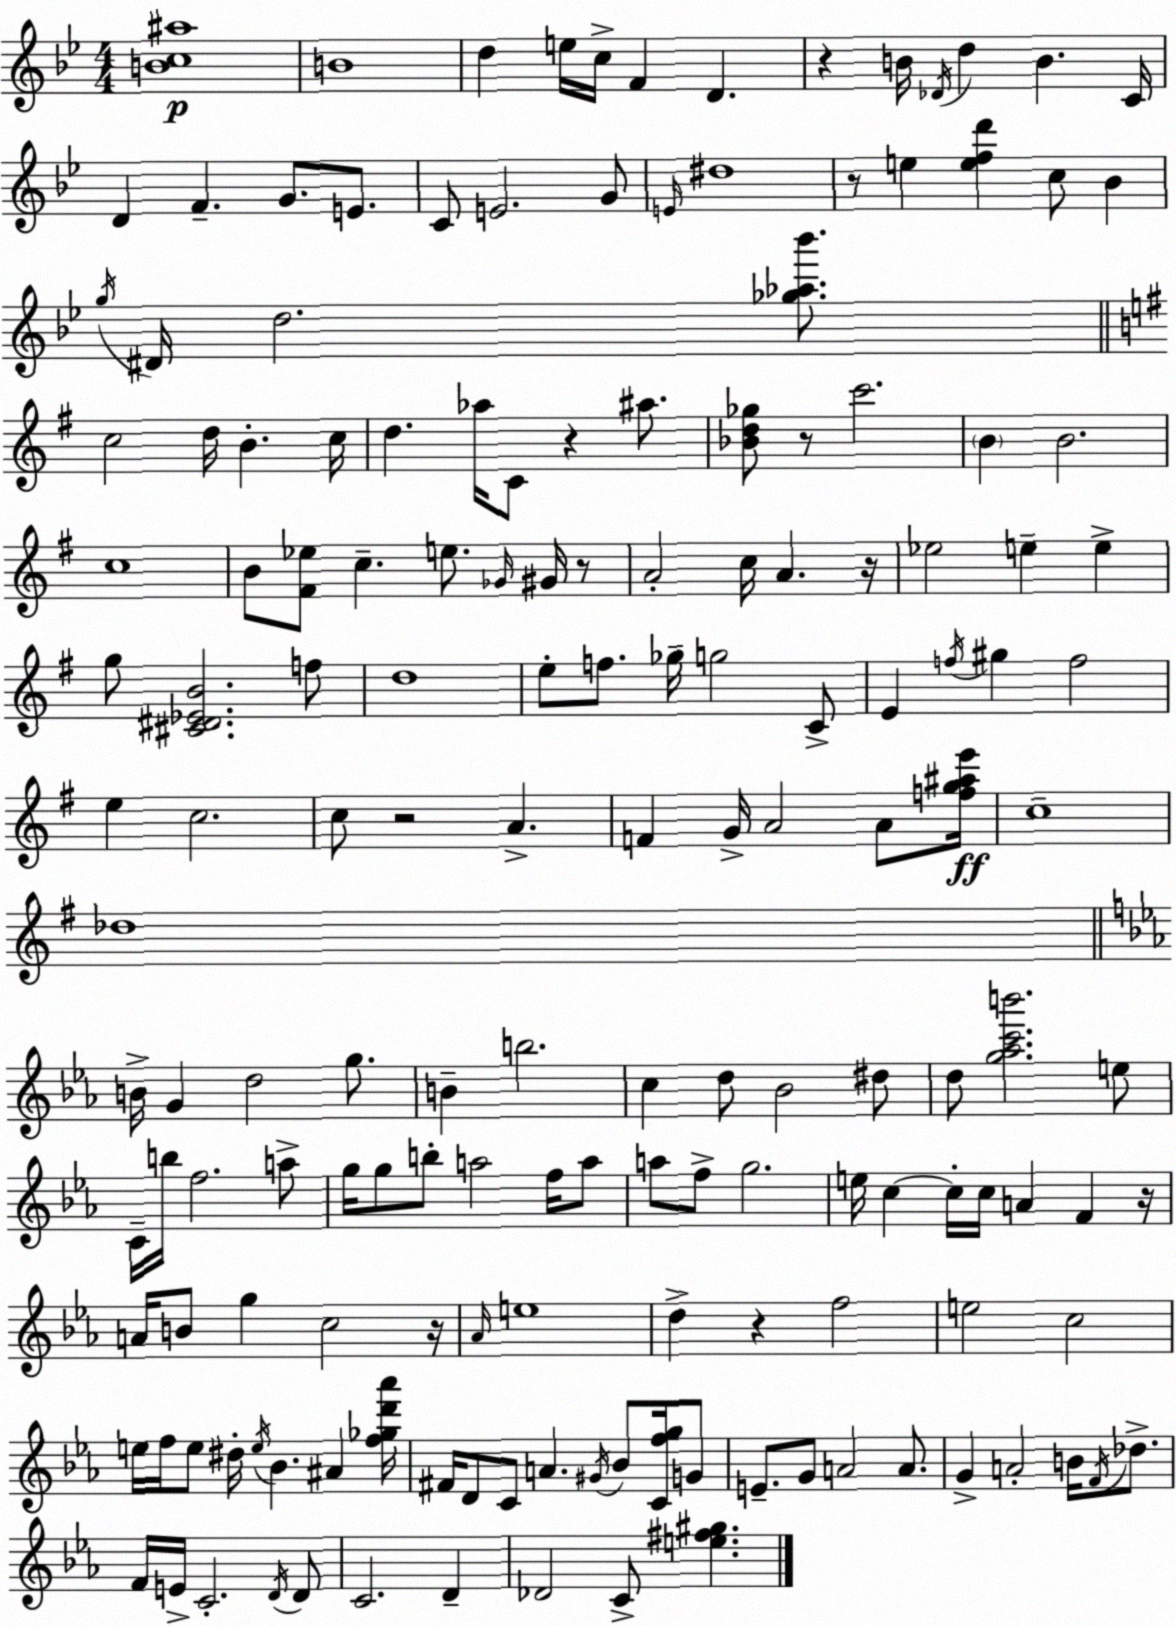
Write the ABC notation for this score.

X:1
T:
M:4/4
L:1/8
K:Bb
!p![=Bc^a]8 | =B8 | d2 =e/2 !accent!c/2 F2 D3 | z2 =B/2 {/_D/2} =d2 =B3 C/2 |
D2 !tenuto!F3 G3/2 =E3/2 | C =E6 G | {=E/2} ^d8 | z =e2 [=efd']2 c B2 |
{/g/2} ^D/2 =d6 [_g_ab']3/2 ||
K:G
c4 d/2 .B3 c/2 | d3 _a/2 C z2 ^a3/2 | [_Bd_g] z c'6 | B2 B6 |
c8 | B [F_e] !tenuto!c3 =e3/2 {_G/2} ^G/2 z | .A4 c/2 A3 z/2 | _e4 !tenuto!=e2 !accent!=e2 |
g [^C^D_EB]6 =f | d8 | .e =f3/2 !tenuto!_g/2 =g4 !accent!C | E2 {/=f/2} ^g2 =f4 |
e2 c6 | c z4 !accent!A3 | =F2 !accent!G/2 A4 A !ff![=fg^ae']/2 | !tenuto!c8 |
_d8 ||
K:Eb
!accent!=B/2 G2 d4 g3/2 | !tenuto!=B2 =b6 | c2 d B4 ^d | d [gac'=b']6 =e |
!tenuto!C/2 =b/2 f6 !accent!=a | g/2 g .=b =a4 f/2 =a | =a !accent!f g6 | =e/2 c2- .c/2 c/2 =A2 F2 z/2 |
=A/2 =B g2 c4 z/2 | {A/2} =e8 | !accent!d2 z2 f4 | =e4 c4 |
=e/2 f/2 =e .^d/2 {/=e/2} B3 ^A2 [f_g=d'_a']/2 | ^F/2 D C =A3 {/^G/2} B [C=f=g]/2 =G | !tenuto!=E3/2 G =A4 =A3/2 | !accent!G2 .=A4 =B/2 {/F/2} !accent!_d3/2 |
F/2 !accent!=E/2 .C6 {/D/2} D | C6 !tenuto!D2 | _D4 !accent!C [=e^f^g]3 |]